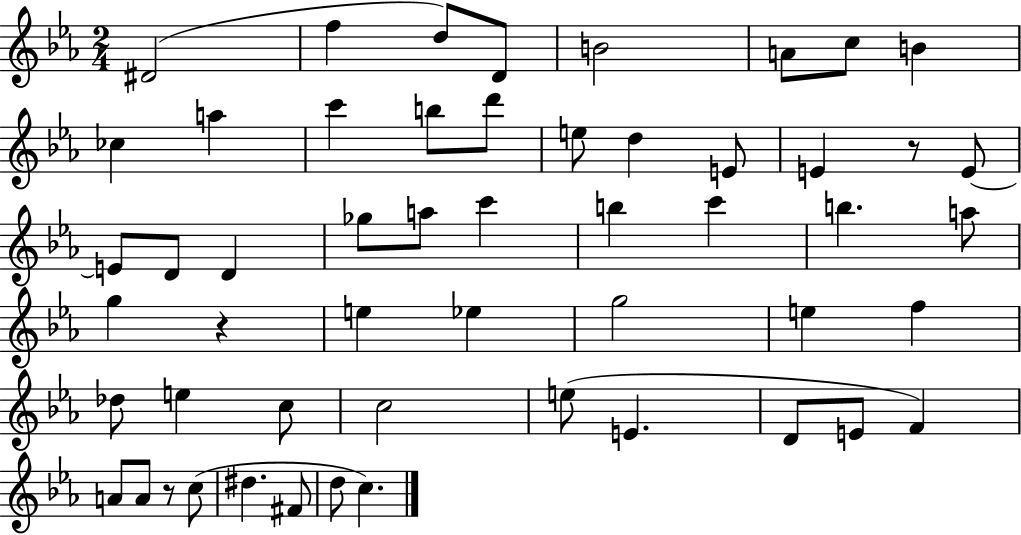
{
  \clef treble
  \numericTimeSignature
  \time 2/4
  \key ees \major
  dis'2( | f''4 d''8) d'8 | b'2 | a'8 c''8 b'4 | \break ces''4 a''4 | c'''4 b''8 d'''8 | e''8 d''4 e'8 | e'4 r8 e'8~ | \break e'8 d'8 d'4 | ges''8 a''8 c'''4 | b''4 c'''4 | b''4. a''8 | \break g''4 r4 | e''4 ees''4 | g''2 | e''4 f''4 | \break des''8 e''4 c''8 | c''2 | e''8( e'4. | d'8 e'8 f'4) | \break a'8 a'8 r8 c''8( | dis''4. fis'8 | d''8 c''4.) | \bar "|."
}